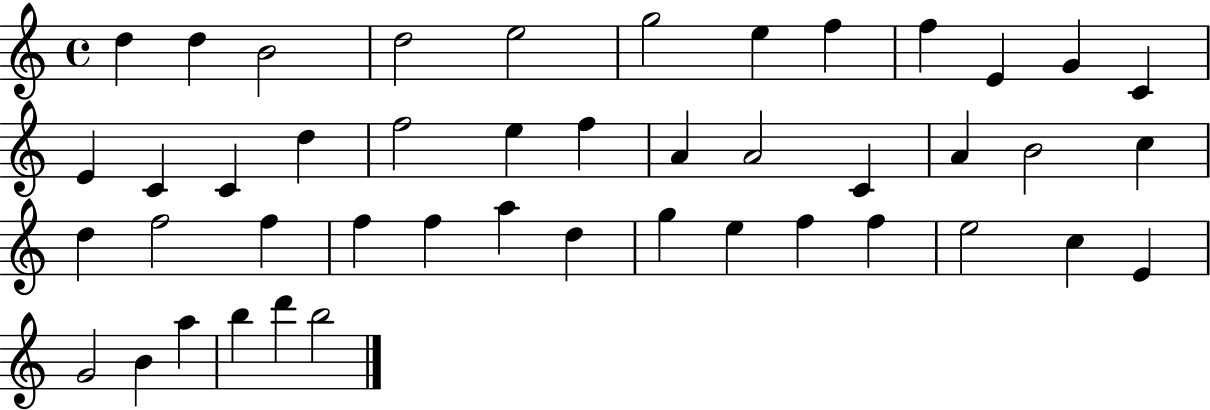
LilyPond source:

{
  \clef treble
  \time 4/4
  \defaultTimeSignature
  \key c \major
  d''4 d''4 b'2 | d''2 e''2 | g''2 e''4 f''4 | f''4 e'4 g'4 c'4 | \break e'4 c'4 c'4 d''4 | f''2 e''4 f''4 | a'4 a'2 c'4 | a'4 b'2 c''4 | \break d''4 f''2 f''4 | f''4 f''4 a''4 d''4 | g''4 e''4 f''4 f''4 | e''2 c''4 e'4 | \break g'2 b'4 a''4 | b''4 d'''4 b''2 | \bar "|."
}